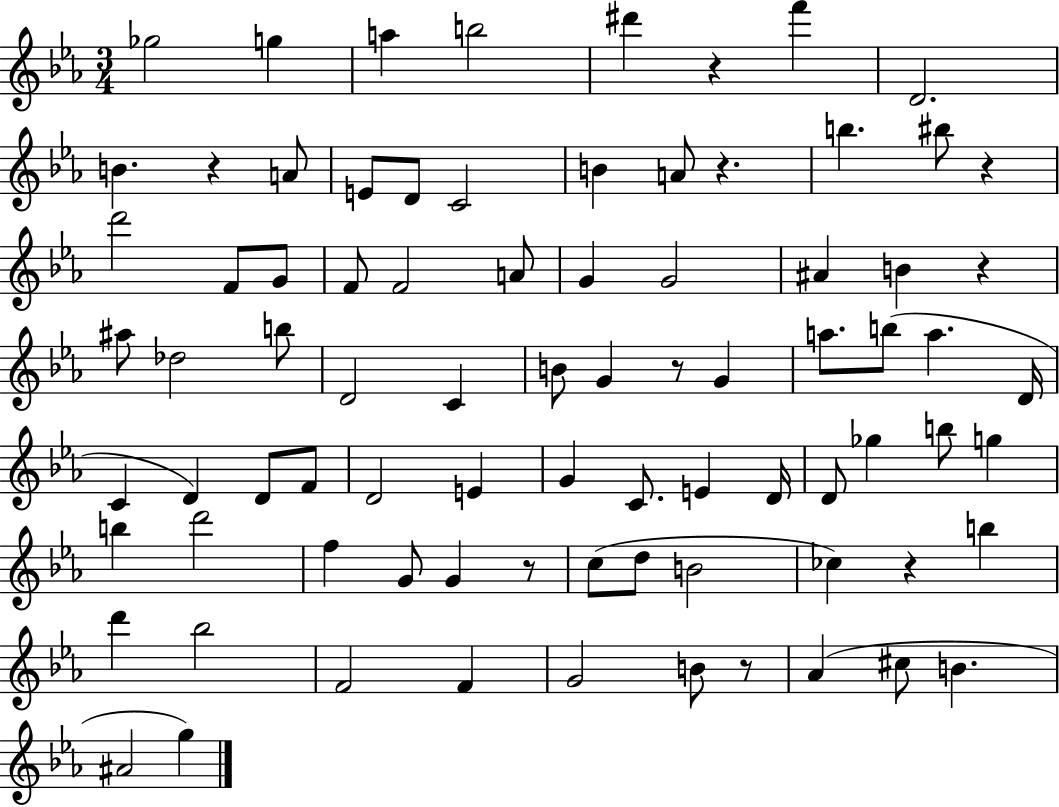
{
  \clef treble
  \numericTimeSignature
  \time 3/4
  \key ees \major
  ges''2 g''4 | a''4 b''2 | dis'''4 r4 f'''4 | d'2. | \break b'4. r4 a'8 | e'8 d'8 c'2 | b'4 a'8 r4. | b''4. bis''8 r4 | \break d'''2 f'8 g'8 | f'8 f'2 a'8 | g'4 g'2 | ais'4 b'4 r4 | \break ais''8 des''2 b''8 | d'2 c'4 | b'8 g'4 r8 g'4 | a''8. b''8( a''4. d'16 | \break c'4 d'4) d'8 f'8 | d'2 e'4 | g'4 c'8. e'4 d'16 | d'8 ges''4 b''8 g''4 | \break b''4 d'''2 | f''4 g'8 g'4 r8 | c''8( d''8 b'2 | ces''4) r4 b''4 | \break d'''4 bes''2 | f'2 f'4 | g'2 b'8 r8 | aes'4( cis''8 b'4. | \break ais'2 g''4) | \bar "|."
}